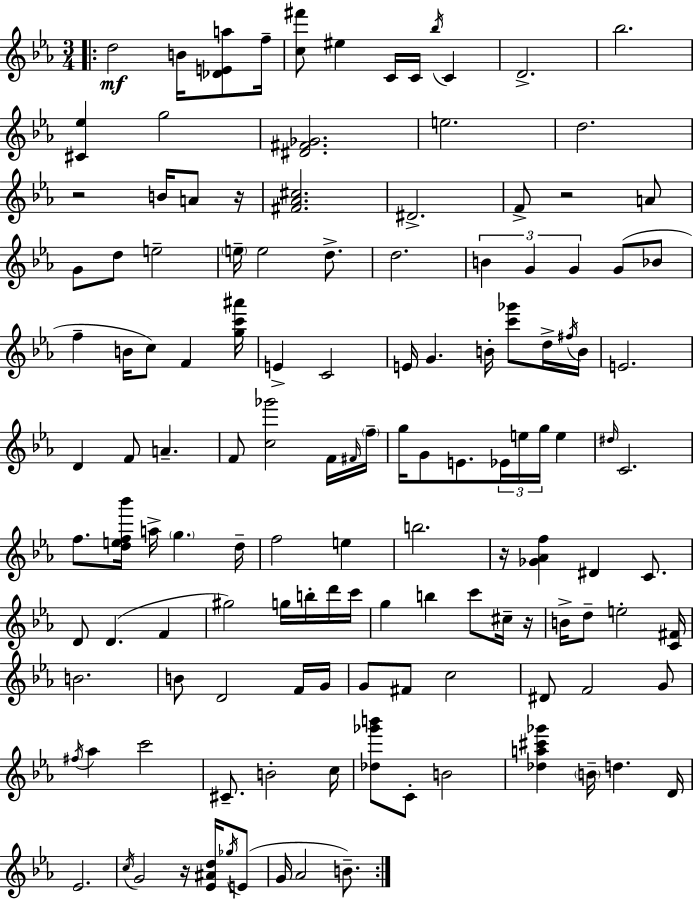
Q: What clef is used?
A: treble